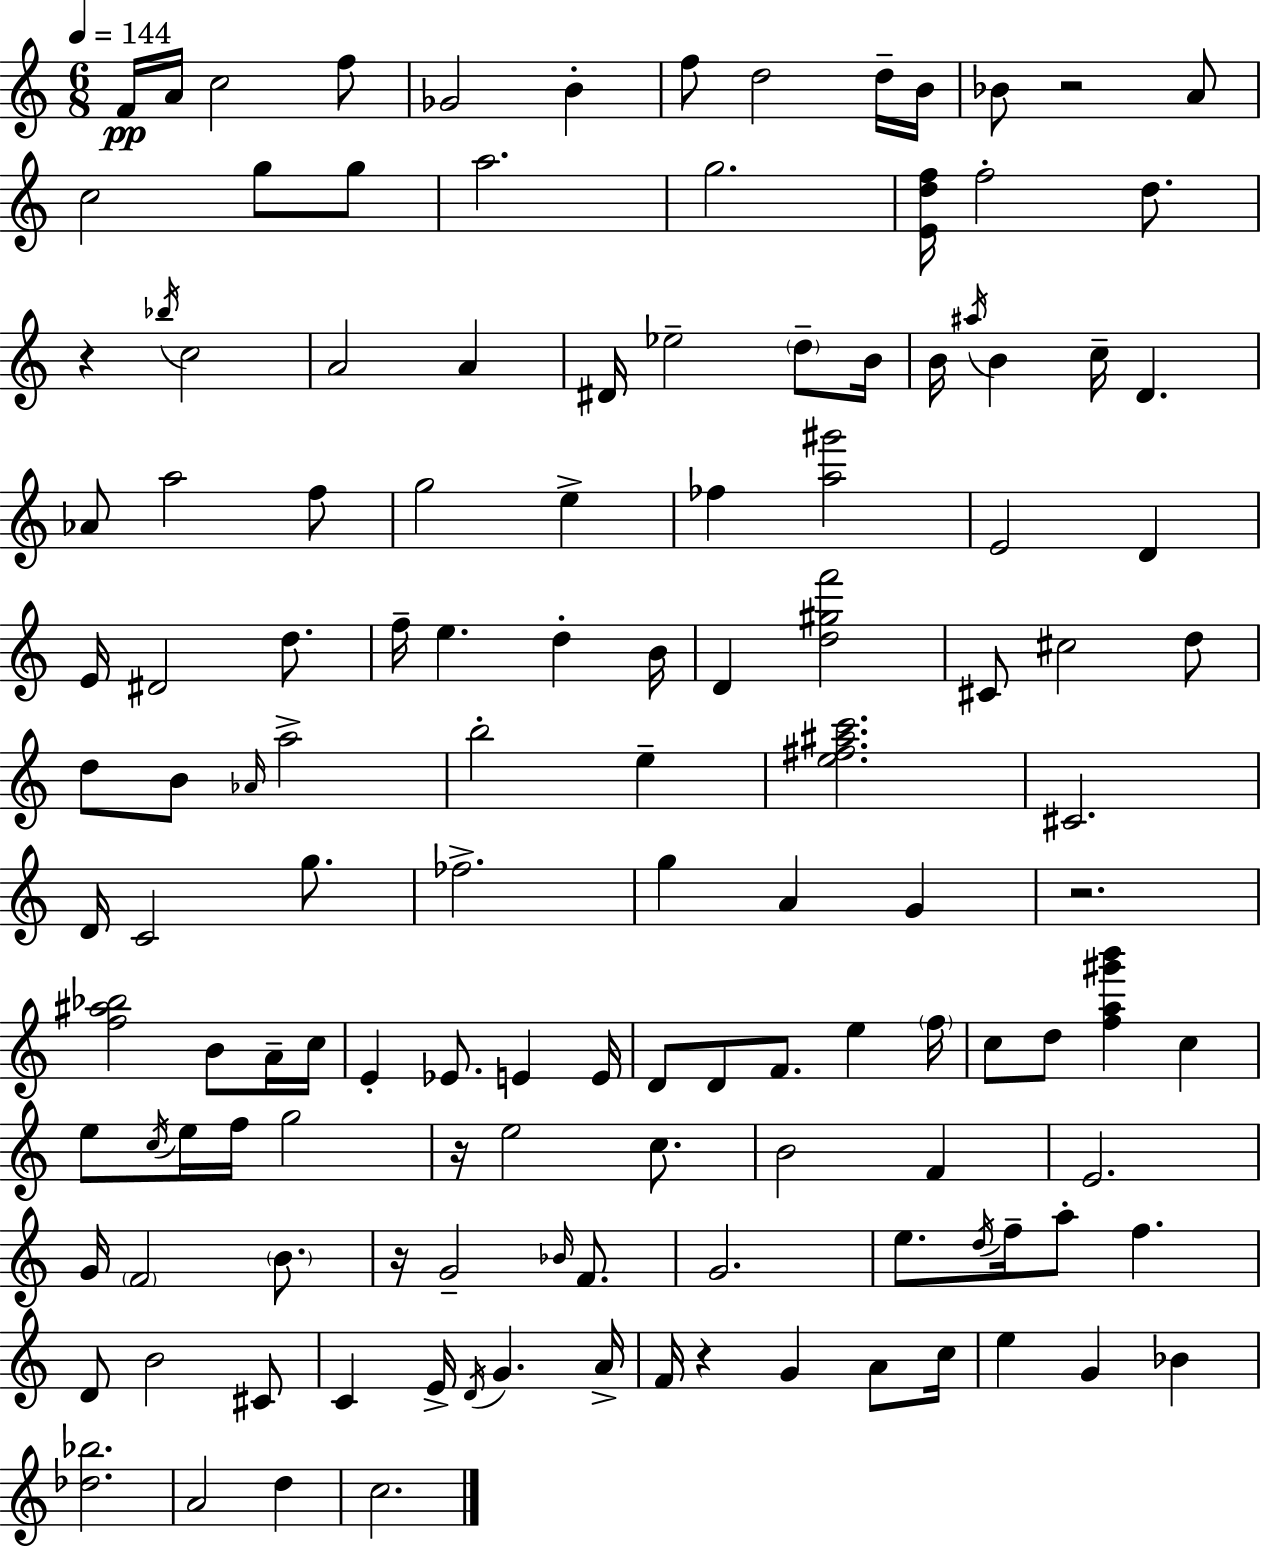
{
  \clef treble
  \numericTimeSignature
  \time 6/8
  \key c \major
  \tempo 4 = 144
  f'16\pp a'16 c''2 f''8 | ges'2 b'4-. | f''8 d''2 d''16-- b'16 | bes'8 r2 a'8 | \break c''2 g''8 g''8 | a''2. | g''2. | <e' d'' f''>16 f''2-. d''8. | \break r4 \acciaccatura { bes''16 } c''2 | a'2 a'4 | dis'16 ees''2-- \parenthesize d''8-- b'16 | b'16 \acciaccatura { ais''16 } b'4 c''16-- d'4. | \break aes'8 a''2 f''8 | g''2 e''4-> | fes''4 <a'' gis'''>2 | e'2 d'4 | \break e'16 dis'2 d''8. | f''16-- e''4. d''4-. b'16 | d'4 <d'' gis'' f'''>2 | cis'8 cis''2 d''8 | \break d''8 b'8 \grace { aes'16 } a''2-> | b''2-. e''4-- | <e'' fis'' ais'' c'''>2. | cis'2. | \break d'16 c'2 g''8. | fes''2.-> | g''4 a'4 g'4 | r2. | \break <f'' ais'' bes''>2 b'8 a'16-- c''16 | e'4-. ees'8. e'4 e'16 | d'8 d'8 f'8. e''4 \parenthesize f''16 | c''8 d''8 <f'' a'' gis''' b'''>4 c''4 | \break e''8 \acciaccatura { c''16 } e''16 f''16 g''2 | r16 e''2 c''8. | b'2 f'4 | e'2. | \break g'16 \parenthesize f'2 \parenthesize b'8. | r16 g'2-- \grace { bes'16 } f'8. | g'2. | e''8. \acciaccatura { d''16 } f''16-- a''8-. f''4. | \break d'8 b'2 cis'8 | c'4 e'16-> \acciaccatura { d'16 } g'4. a'16-> | f'16 r4 g'4 a'8 c''16 | e''4 g'4 bes'4 | \break <des'' bes''>2. | a'2 d''4 | c''2. | \bar "|."
}